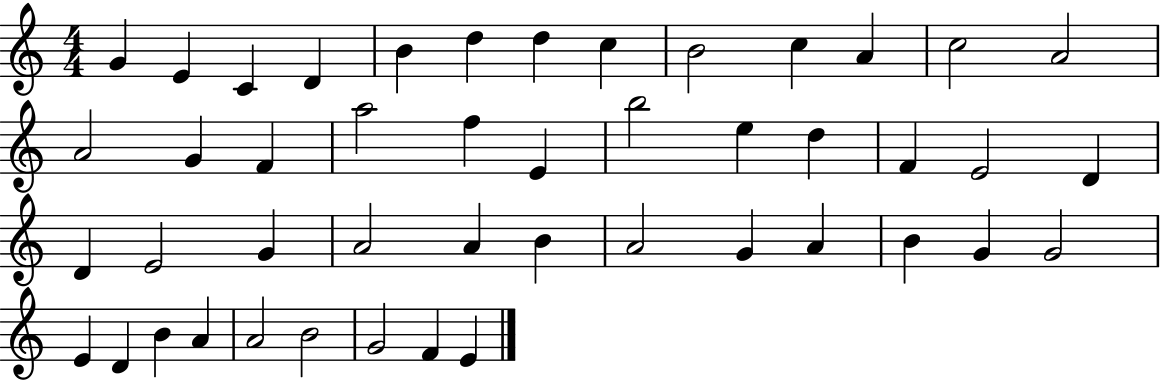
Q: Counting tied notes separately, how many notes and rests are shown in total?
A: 46